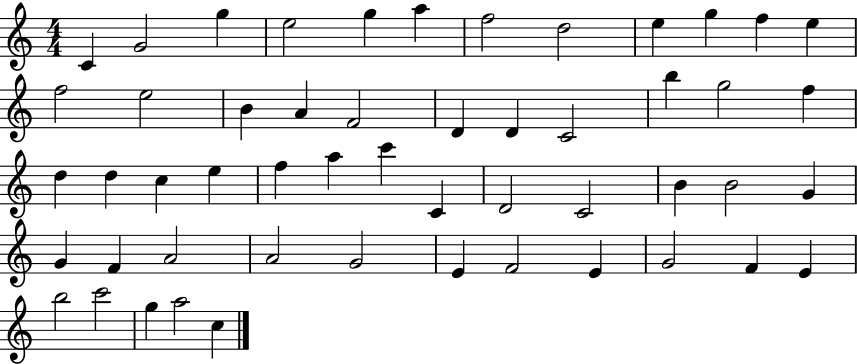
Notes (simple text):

C4/q G4/h G5/q E5/h G5/q A5/q F5/h D5/h E5/q G5/q F5/q E5/q F5/h E5/h B4/q A4/q F4/h D4/q D4/q C4/h B5/q G5/h F5/q D5/q D5/q C5/q E5/q F5/q A5/q C6/q C4/q D4/h C4/h B4/q B4/h G4/q G4/q F4/q A4/h A4/h G4/h E4/q F4/h E4/q G4/h F4/q E4/q B5/h C6/h G5/q A5/h C5/q